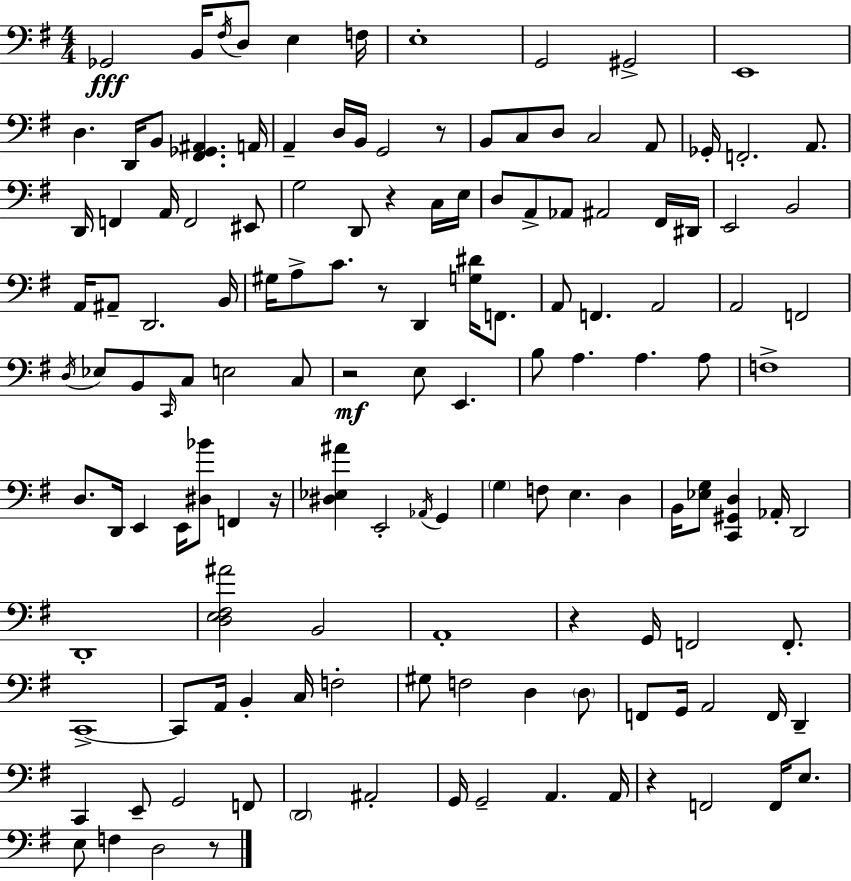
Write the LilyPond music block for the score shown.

{
  \clef bass
  \numericTimeSignature
  \time 4/4
  \key g \major
  ges,2\fff b,16 \acciaccatura { fis16 } d8 e4 f16 | e1-. | g,2 gis,2-> | e,1 | \break d4. d,16 b,8 <fis, ges, ais,>4. a,16 | a,4-- d16 b,16 g,2 r8 | b,8 c8 d8 c2 a,8 | ges,16-. f,2.-. a,8. | \break d,16 f,4 a,16 f,2 eis,8 | g2 d,8 r4 c16 e16 | d8 a,8-> aes,8 ais,2 fis,16 dis,16 | e,2 b,2 | \break a,16 ais,8-- d,2. b,16 | gis16 a8-> c'8. r8 d,4 <g dis'>16 f,8. | a,8 f,4. a,2 | a,2 f,2 | \break \acciaccatura { d16 } ees8 b,8 \grace { c,16 } c8 e2 c8 | r2\mf e8 e,4. | b8 a4. a4. a8 | f1-> | \break d8. d,16 e,4 e,16 <dis bes'>8 f,4 r16 | <dis ees ais'>4 e,2-. \acciaccatura { aes,16 } g,4 | \parenthesize g4 f8 e4. d4 | b,16 <ees g>8 <c, gis, d>4 aes,16-. d,2 | \break d,1-. | <d e fis ais'>2 b,2 | a,1-. | r4 g,16 f,2 f,8.-. | \break c,1->~ | c,8 a,16 b,4-. c16 f2-. | gis8 f2 d4 \parenthesize d8 | f,8 g,16 a,2 f,16 d,4-- | \break c,4 e,8-- g,2 f,8 | \parenthesize d,2 ais,2-. | g,16 g,2-- a,4. a,16 | r4 f,2 f,16 e8. | \break e8 f4 d2 r8 | \bar "|."
}